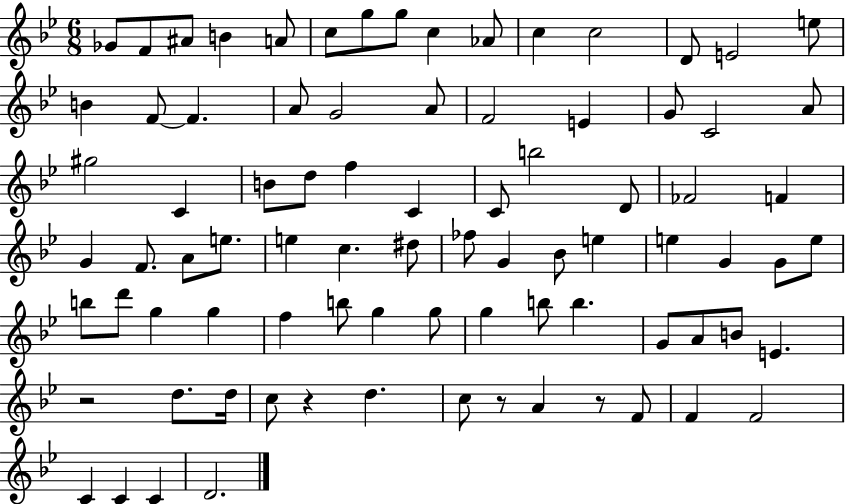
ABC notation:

X:1
T:
M:6/8
L:1/8
K:Bb
_G F ^A =B2 =A | c g g c2 _A | c2 c4 | D =E4 =e |
=B2 F- F3 | A G4 A | F4 =E2 | G C4 A |
^g4 C2 | =B d f2 C2 | C =b4 D | _F4 =F2 |
G2 F3/2 A =e3/2 | =e2 c3 ^d | _f G2 B =e2 | =e2 G2 G =e |
=b d' g2 g2 | f2 =b g2 g | g2 =b =b3 | G A =B =E3 |
z4 d3/2 d/2 | c z2 d3 | c z A2 z F | F2 F4 |
C2 C2 C2 | D6 |]